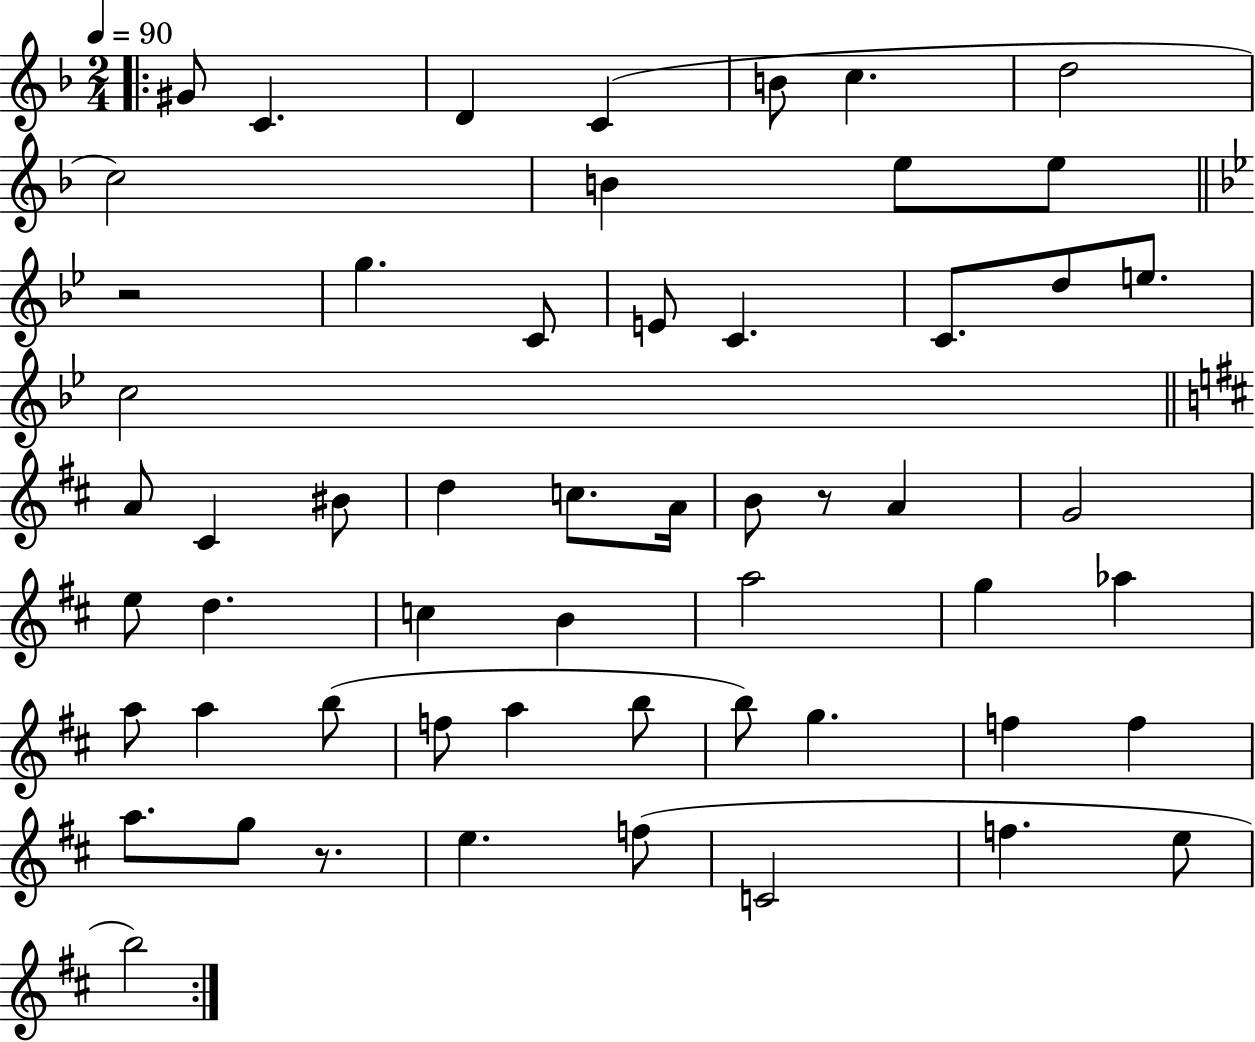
G#4/e C4/q. D4/q C4/q B4/e C5/q. D5/h C5/h B4/q E5/e E5/e R/h G5/q. C4/e E4/e C4/q. C4/e. D5/e E5/e. C5/h A4/e C#4/q B#4/e D5/q C5/e. A4/s B4/e R/e A4/q G4/h E5/e D5/q. C5/q B4/q A5/h G5/q Ab5/q A5/e A5/q B5/e F5/e A5/q B5/e B5/e G5/q. F5/q F5/q A5/e. G5/e R/e. E5/q. F5/e C4/h F5/q. E5/e B5/h